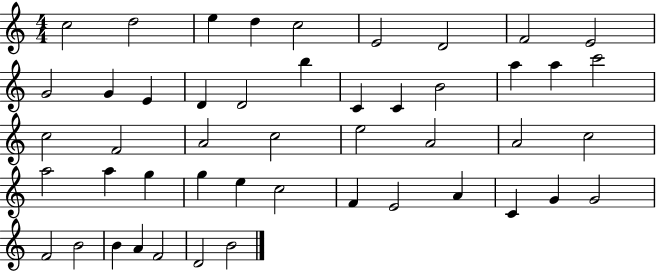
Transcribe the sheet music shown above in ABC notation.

X:1
T:
M:4/4
L:1/8
K:C
c4 d4 | e2 d2 c4 | E4 D4 | F4 E4 |
G4 G2 E2 | D2 D4 b2 | C2 C2 B4 | a2 a2 c'4 |
c4 F4 | A4 c4 | e4 A4 | A4 c4 |
a4 a2 g2 | g2 e2 c4 | F2 E4 A2 | C2 G2 G4 |
F4 B4 | B2 A2 F4 | D4 B4 |]